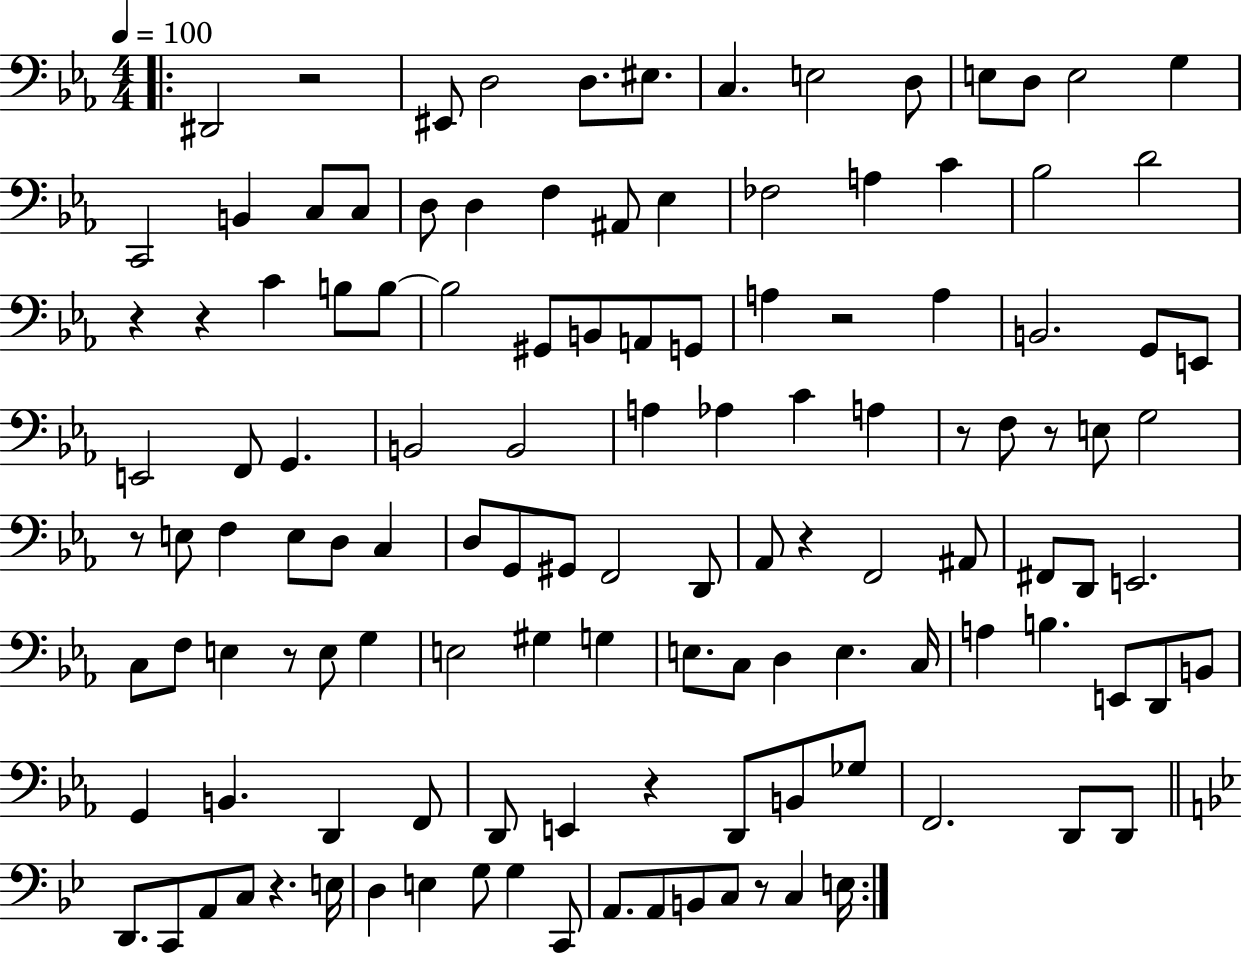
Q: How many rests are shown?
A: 12